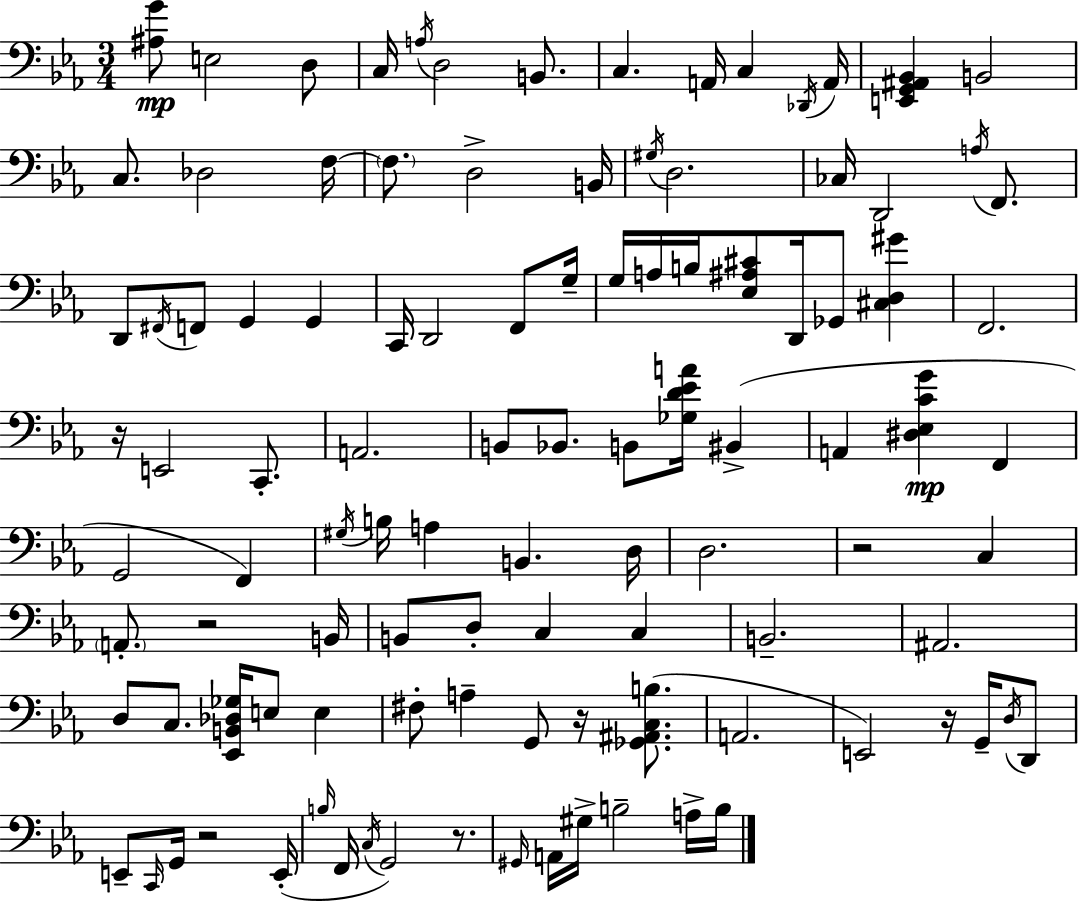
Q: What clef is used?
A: bass